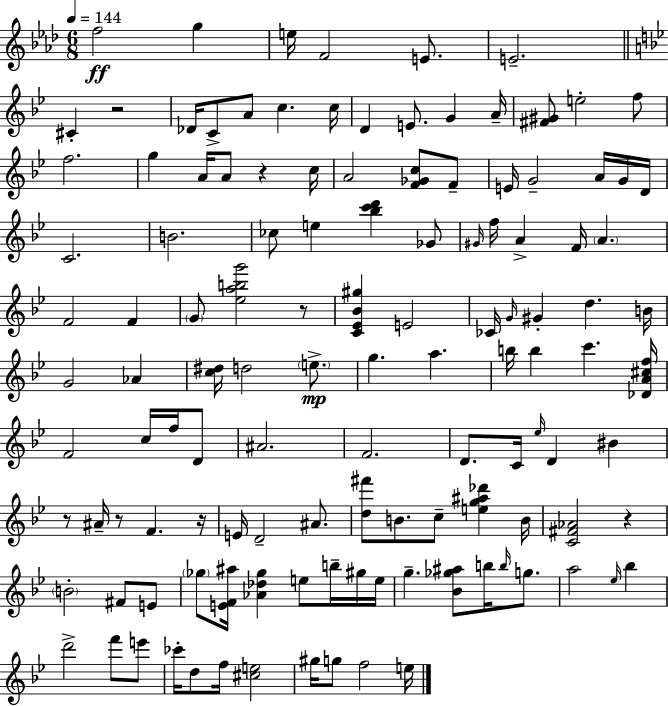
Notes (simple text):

F5/h G5/q E5/s F4/h E4/e. E4/h. C#4/q R/h Db4/s C4/e A4/e C5/q. C5/s D4/q E4/e. G4/q A4/s [F#4,G#4]/e E5/h F5/e F5/h. G5/q A4/s A4/e R/q C5/s A4/h [F4,Gb4,C5]/e F4/e E4/s G4/h A4/s G4/s D4/s C4/h. B4/h. Cb5/e E5/q [Bb5,C6,D6]/q Gb4/e {G#4/s} F5/s A4/q F4/s A4/q. F4/h F4/q G4/e [Eb5,A5,B5,G6]/h R/e [C4,Eb4,Bb4,G#5]/q E4/h Cb4/s {G4/s} G#4/q D5/q. B4/s G4/h Ab4/q [C5,D#5]/s D5/h E5/e. G5/q. A5/q. B5/s B5/q C6/q. [Db4,A4,C#5,F5]/s F4/h C5/s F5/s D4/e A#4/h. F4/h. D4/e. C4/s {Eb5/s} D4/q B#4/q R/e A#4/s R/e F4/q. R/s E4/s D4/h A#4/e. [D5,F#6]/e B4/e. C5/e [E5,G5,A#5,Db6]/q B4/s [C4,F#4,Ab4]/h R/q B4/h F#4/e E4/e Gb5/e [E4,F4,A#5]/s [Ab4,Db5,Gb5]/q E5/e B5/s G#5/s E5/s G5/q. [Bb4,Gb5,A#5]/e B5/s {B5/s} G5/e. A5/h {Eb5/s} Bb5/q D6/h F6/e E6/e Cb6/s D5/e F5/s [C#5,E5]/h G#5/s G5/e F5/h E5/s